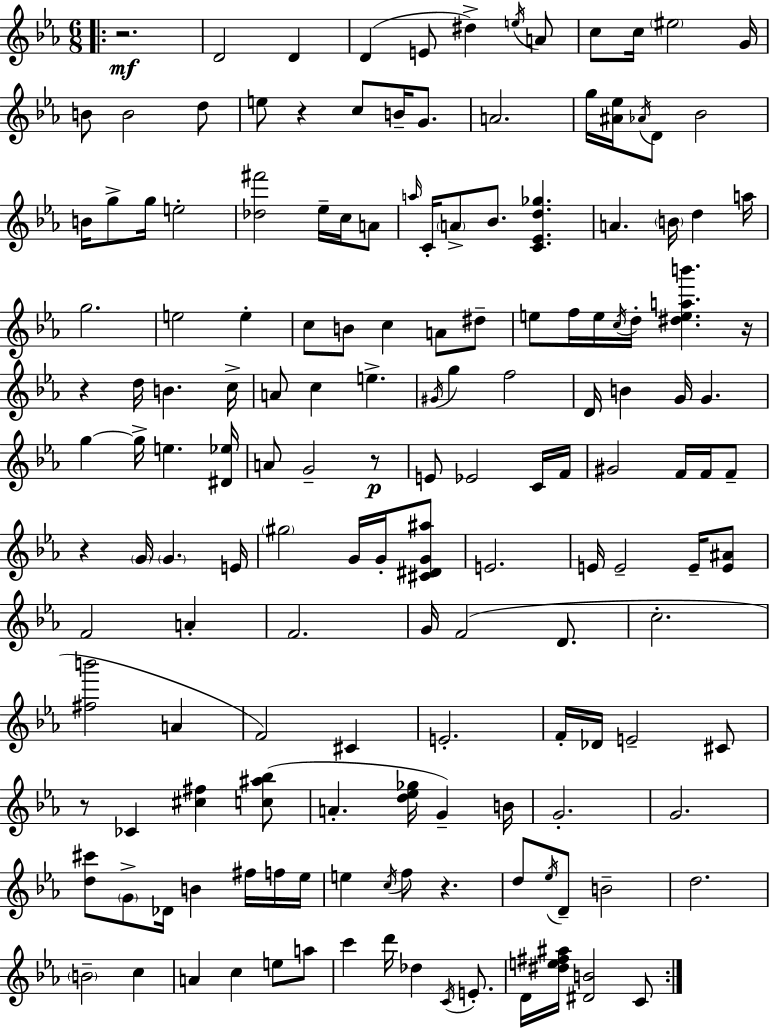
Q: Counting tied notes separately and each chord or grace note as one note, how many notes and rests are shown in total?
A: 157